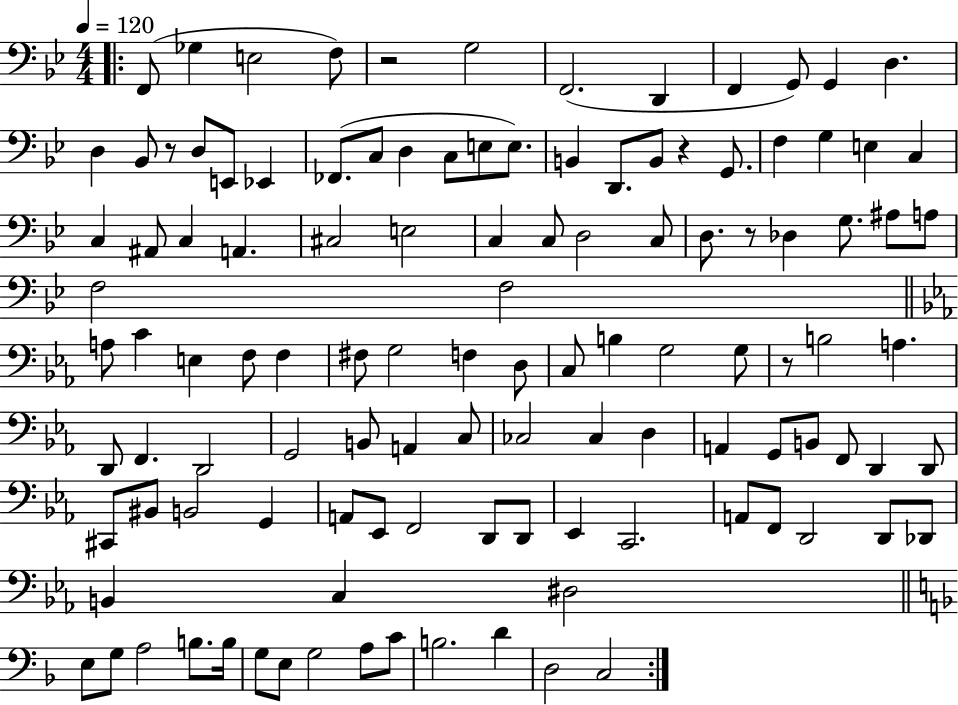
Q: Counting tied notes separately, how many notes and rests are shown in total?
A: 116